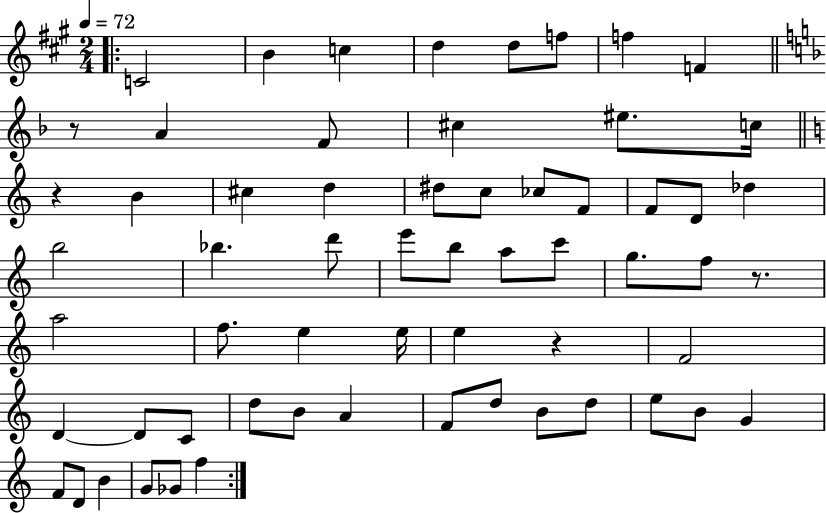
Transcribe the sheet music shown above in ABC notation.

X:1
T:
M:2/4
L:1/8
Q:1/4=72
K:A
|: =C4 | B2 =c2 | d2 d =f | =f2 =F2 ||
K:F
z A2 F | ^c2 ^e3/2 =c/2 ||
K:C
z2 B2 | ^c2 d2 | ^d c _c F | F D _d2 |
b4 | _b3 d' | e' b a c' | g3/2 f z3/2 |
a4 | f3/2 e2 e/2 | e2 z2 | F4 |
D2- D C | d B A2 | F d B d | e B G2 |
F D B2 | G _G f2 :|